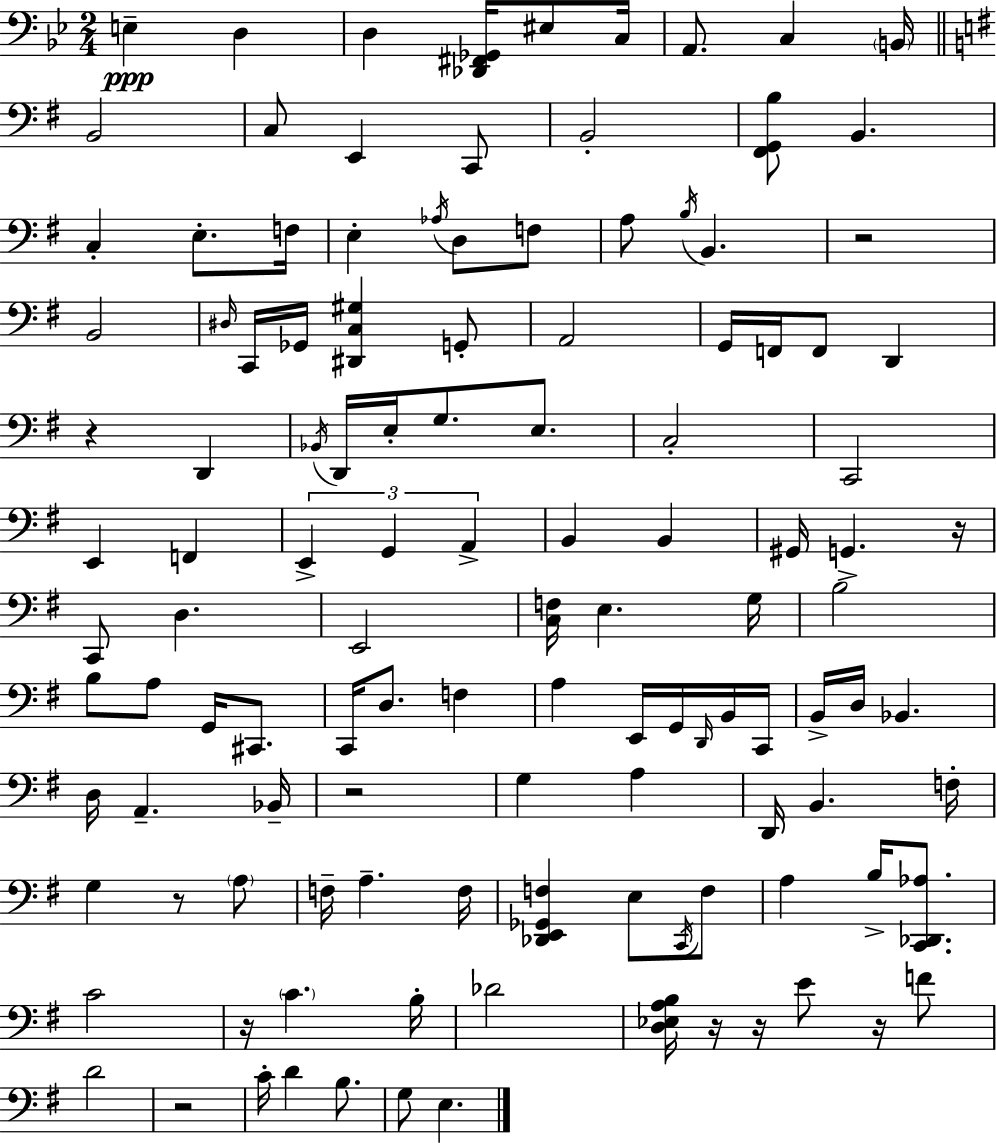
E3/q D3/q D3/q [Db2,F#2,Gb2]/s E#3/e C3/s A2/e. C3/q B2/s B2/h C3/e E2/q C2/e B2/h [F#2,G2,B3]/e B2/q. C3/q E3/e. F3/s E3/q {Ab3/s} D3/e F3/e A3/e {B3/s} B2/q. R/h B2/h {D#3/s} C2/s Gb2/s [D#2,C3,G#3]/q G2/e A2/h G2/s F2/s F2/e D2/q R/q D2/q {Bb2/s} D2/s E3/s G3/e. E3/e. C3/h C2/h E2/q F2/q 3(E2/q G2/q A2/q) B2/q B2/q G#2/s G2/q. R/s C2/e D3/q. E2/h [C3,F3]/s E3/q. G3/s B3/h B3/e A3/e G2/s C#2/e. C2/s D3/e. F3/q A3/q E2/s G2/s {D2/s} B2/s C2/s B2/s D3/s Bb2/q. D3/s A2/q. Bb2/s R/h G3/q A3/q D2/s B2/q. F3/s G3/q R/e A3/e F3/s A3/q. F3/s [Db2,E2,Gb2,F3]/q E3/e {C2/s} F3/e A3/q B3/s [C2,Db2,Ab3]/e. C4/h R/s C4/q. B3/s Db4/h [D3,Eb3,A3,B3]/s R/s R/s E4/e R/s F4/e D4/h R/h C4/s D4/q B3/e. G3/e E3/q.